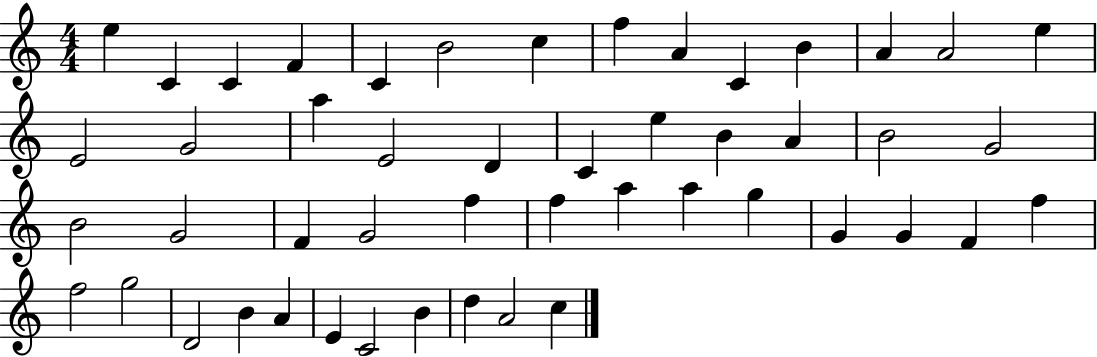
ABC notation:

X:1
T:
M:4/4
L:1/8
K:C
e2 C2 C2 F2 | C2 B4 c2 | f2 A2 C2 B2 | A2 A4 e2 |
E4 G4 | a2 E4 D2 | C2 e2 B2 A2 | B4 G4 |
B4 G4 | F2 G4 f2 | f2 a2 a2 g2 | G2 G2 F2 f2 |
f4 g4 | D4 B2 A2 | E2 C4 B2 | d2 A4 c2 |]